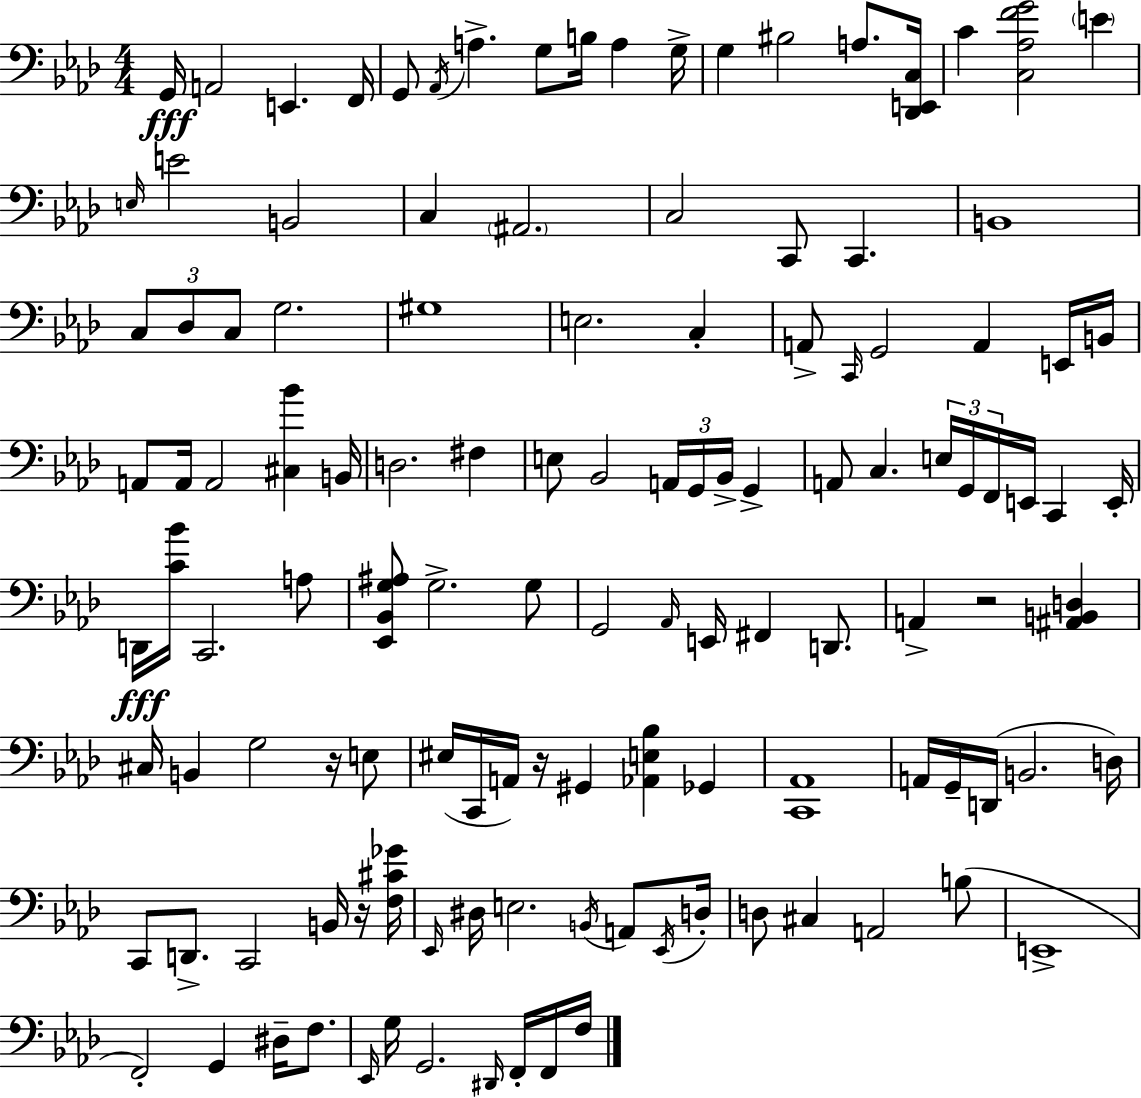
{
  \clef bass
  \numericTimeSignature
  \time 4/4
  \key f \minor
  g,16\fff a,2 e,4. f,16 | g,8 \acciaccatura { aes,16 } a4.-> g8 b16 a4 g16-> | g4 bis2 a8. <des, e, c>16 | c'4 <c aes f' g'>2 \parenthesize e'4 | \break \grace { e16 } e'2 b,2 | c4 \parenthesize ais,2. | c2 c,8 c,4. | b,1 | \break \tuplet 3/2 { c8 des8 c8 } g2. | gis1 | e2. c4-. | a,8-> \grace { c,16 } g,2 a,4 e,16 b,16 | \break a,8 a,16 a,2 <cis bes'>4 b,16 | d2. fis4 | e8 bes,2 \tuplet 3/2 { a,16 g,16 bes,16-> } g,4-> | a,8 c4. \tuplet 3/2 { e16 g,16 f,16 } e,16 c,4 e,16-. | \break d,16\fff <c' bes'>16 c,2. a8 | <ees, bes, g ais>8 g2.-> g8 | g,2 \grace { aes,16 } e,16 fis,4 d,8. | a,4-> r2 <ais, b, d>4 | \break cis16 b,4 g2 r16 e8 | eis16( c,16 a,16) r16 gis,4 <aes, e bes>4 ges,4 | <c, aes,>1 | a,16 g,16-- d,16( b,2. d16) | \break c,8 d,8.-> c,2 b,16 r16 <f cis' ges'>16 | \grace { ees,16 } dis16 e2. \acciaccatura { b,16 } a,8 \acciaccatura { ees,16 } d16-. | d8 cis4 a,2 b8( | e,1-> | \break f,2-.) g,4 dis16-- f8. | \grace { ees,16 } g16 g,2. \grace { dis,16 } f,16-. f,16 f16 | \bar "|."
}